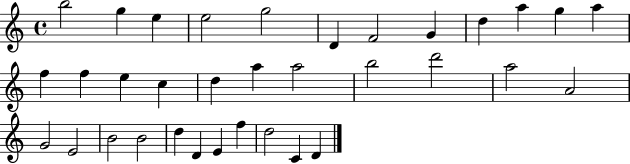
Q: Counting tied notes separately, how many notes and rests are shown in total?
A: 34